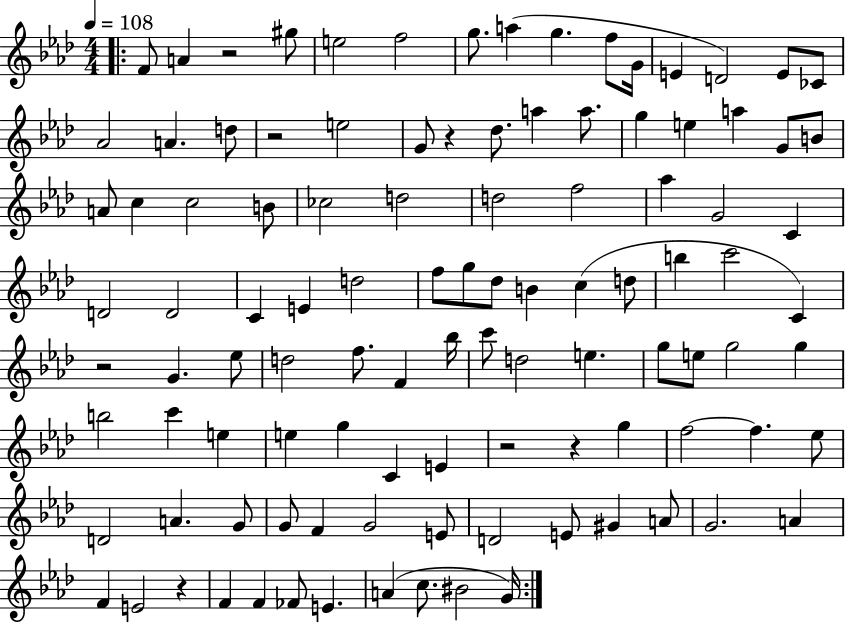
{
  \clef treble
  \numericTimeSignature
  \time 4/4
  \key aes \major
  \tempo 4 = 108
  \repeat volta 2 { \bar ".|:" f'8 a'4 r2 gis''8 | e''2 f''2 | g''8. a''4( g''4. f''8 g'16 | e'4 d'2) e'8 ces'8 | \break aes'2 a'4. d''8 | r2 e''2 | g'8 r4 des''8. a''4 a''8. | g''4 e''4 a''4 g'8 b'8 | \break a'8 c''4 c''2 b'8 | ces''2 d''2 | d''2 f''2 | aes''4 g'2 c'4 | \break d'2 d'2 | c'4 e'4 d''2 | f''8 g''8 des''8 b'4 c''4( d''8 | b''4 c'''2 c'4) | \break r2 g'4. ees''8 | d''2 f''8. f'4 bes''16 | c'''8 d''2 e''4. | g''8 e''8 g''2 g''4 | \break b''2 c'''4 e''4 | e''4 g''4 c'4 e'4 | r2 r4 g''4 | f''2~ f''4. ees''8 | \break d'2 a'4. g'8 | g'8 f'4 g'2 e'8 | d'2 e'8 gis'4 a'8 | g'2. a'4 | \break f'4 e'2 r4 | f'4 f'4 fes'8 e'4. | a'4( c''8. bis'2 g'16) | }
}